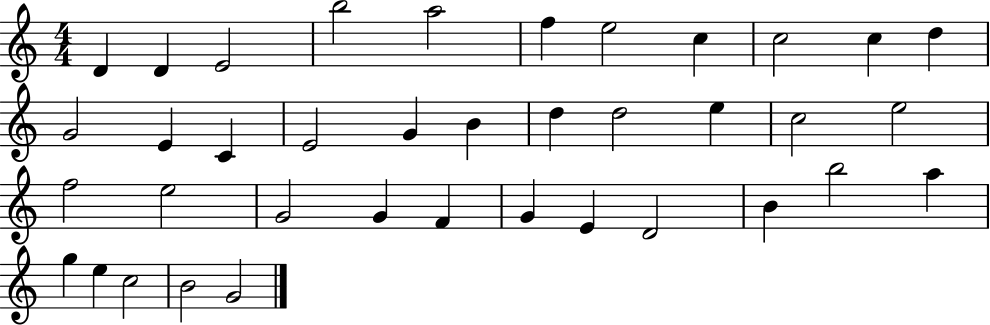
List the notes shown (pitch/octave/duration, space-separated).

D4/q D4/q E4/h B5/h A5/h F5/q E5/h C5/q C5/h C5/q D5/q G4/h E4/q C4/q E4/h G4/q B4/q D5/q D5/h E5/q C5/h E5/h F5/h E5/h G4/h G4/q F4/q G4/q E4/q D4/h B4/q B5/h A5/q G5/q E5/q C5/h B4/h G4/h